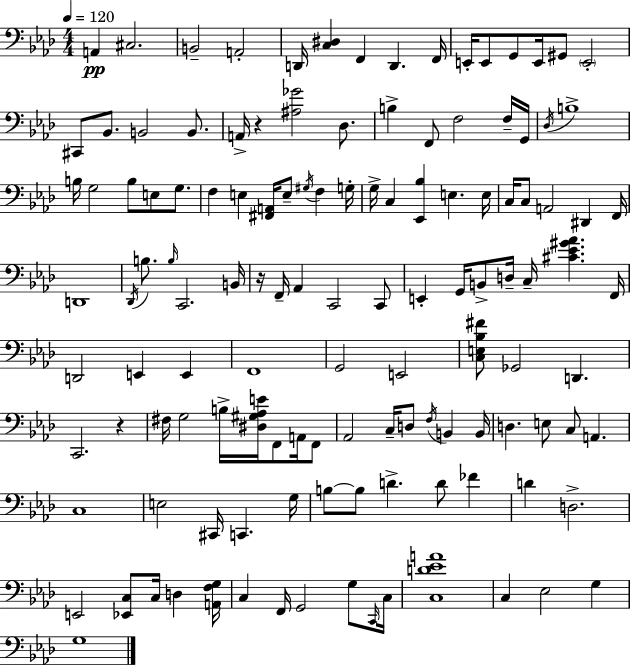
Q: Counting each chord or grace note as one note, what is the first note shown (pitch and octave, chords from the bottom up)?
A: A2